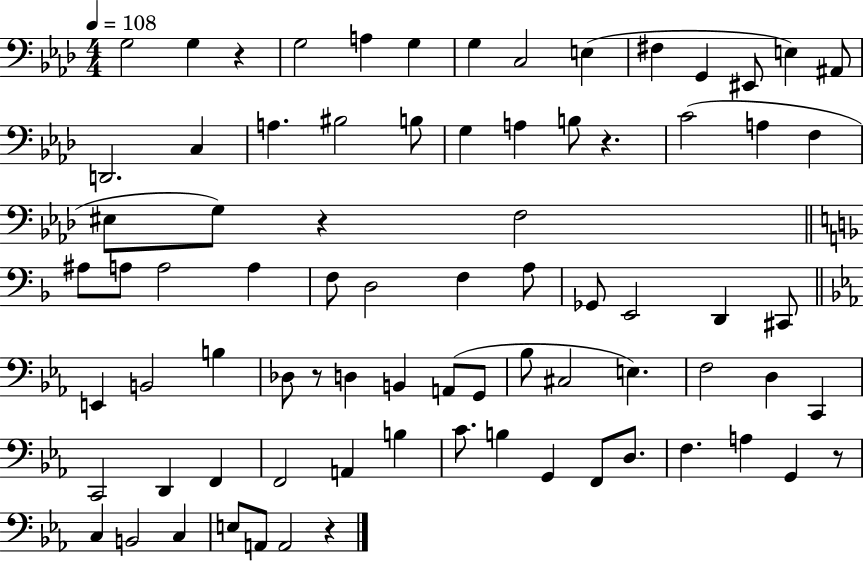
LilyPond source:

{
  \clef bass
  \numericTimeSignature
  \time 4/4
  \key aes \major
  \tempo 4 = 108
  g2 g4 r4 | g2 a4 g4 | g4 c2 e4( | fis4 g,4 eis,8 e4) ais,8 | \break d,2. c4 | a4. bis2 b8 | g4 a4 b8 r4. | c'2( a4 f4 | \break eis8 g8) r4 f2 | \bar "||" \break \key f \major ais8 a8 a2 a4 | f8 d2 f4 a8 | ges,8 e,2 d,4 cis,8 | \bar "||" \break \key ees \major e,4 b,2 b4 | des8 r8 d4 b,4 a,8( g,8 | bes8 cis2 e4.) | f2 d4 c,4 | \break c,2 d,4 f,4 | f,2 a,4 b4 | c'8. b4 g,4 f,8 d8. | f4. a4 g,4 r8 | \break c4 b,2 c4 | e8 a,8 a,2 r4 | \bar "|."
}